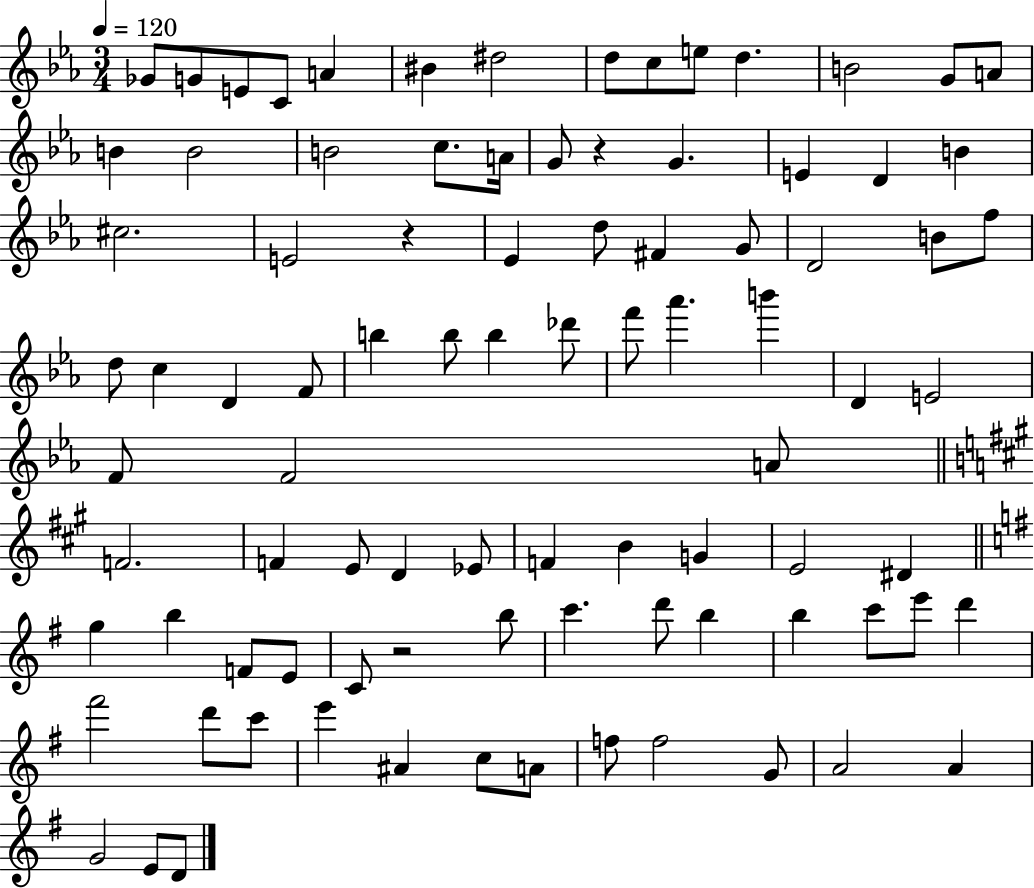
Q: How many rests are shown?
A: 3